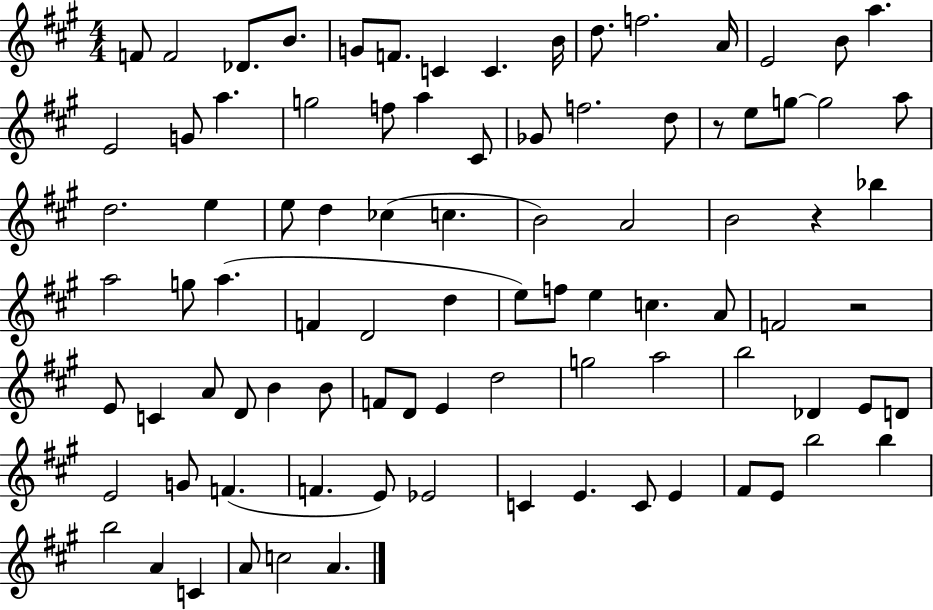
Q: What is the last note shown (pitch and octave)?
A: A4